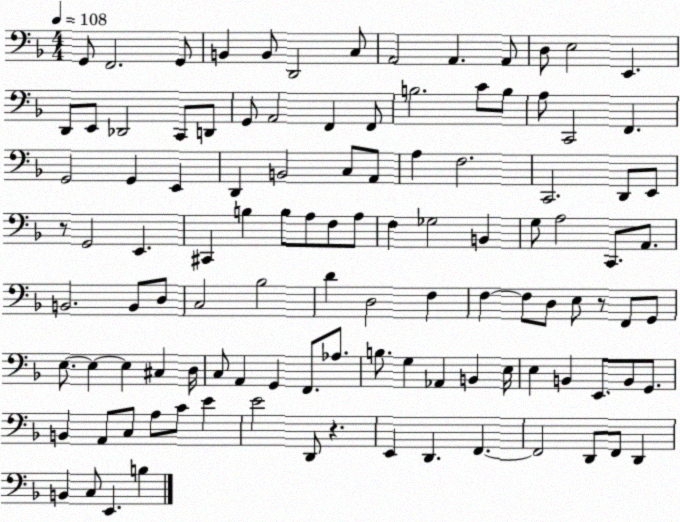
X:1
T:
M:4/4
L:1/8
Q:1/4=108
K:F clef=bass
G,, F,,6 G,, | =B,,2 =B,, D,,4 C, | A,,4 A,,3 A,, | D, E,4 E,,3 |
D,, E,, _D,,4 C,, =D,, | G,, A,,4 F,,2 F,, | =B,6 C =B, | A, C,,4 F,,3 |
G,,4 G,,2 E,,2 | D,,2 =B,,4 C, A,, | A,2 F,6 | C,,6 D,, E,, |
z G,,4 E,,3 | ^C,,2 =B,2 =B, A, F, A, | F,2 _G,4 =B,,2 | G, A,4 C,,3/2 A,,3/2 |
=B,,6 =B,, D, | C,4 B,4 | D2 D,4 F,2 | F,2- F, D, E, z F,, G,, |
E,3/2- E,2- E,2 ^C,2 D,/2 | C, A,,2 G,,2 F,,3/2 _A,3/2 | =B,3/2 G,2 _A,,2 =B,,2 E,/2 | E,2 =B,,2 E,,3/2 =B,, G,,3/2 |
=B,,2 A,, C, A, C E2 | E4 D,, z3 | E,,2 D,,3 F,,3- | F,,4 D,, F,, D,,2 |
=B,,2 C, E,,3 =B,2 |]